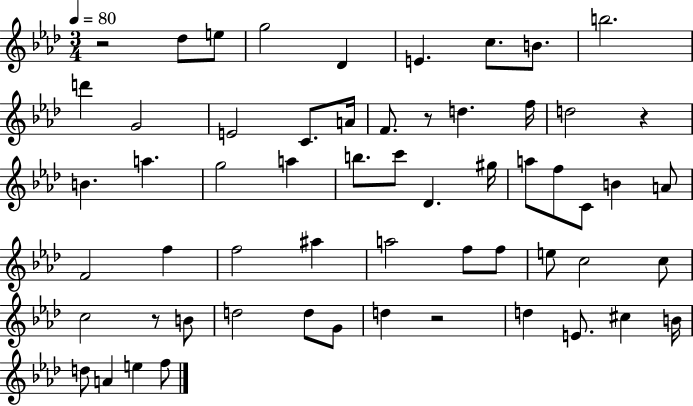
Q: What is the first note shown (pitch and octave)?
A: Db5